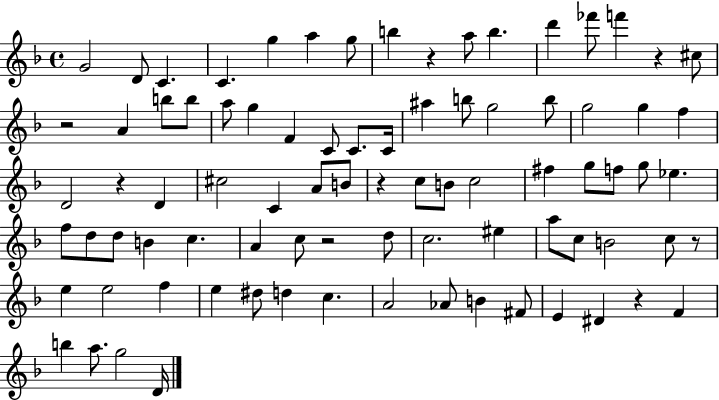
G4/h D4/e C4/q. C4/q. G5/q A5/q G5/e B5/q R/q A5/e B5/q. D6/q Fb6/e F6/q R/q C#5/e R/h A4/q B5/e B5/e A5/e G5/q F4/q C4/e C4/e. C4/s A#5/q B5/e G5/h B5/e G5/h G5/q F5/q D4/h R/q D4/q C#5/h C4/q A4/e B4/e R/q C5/e B4/e C5/h F#5/q G5/e F5/e G5/e Eb5/q. F5/e D5/e D5/e B4/q C5/q. A4/q C5/e R/h D5/e C5/h. E#5/q A5/e C5/e B4/h C5/e R/e E5/q E5/h F5/q E5/q D#5/e D5/q C5/q. A4/h Ab4/e B4/q F#4/e E4/q D#4/q R/q F4/q B5/q A5/e. G5/h D4/s